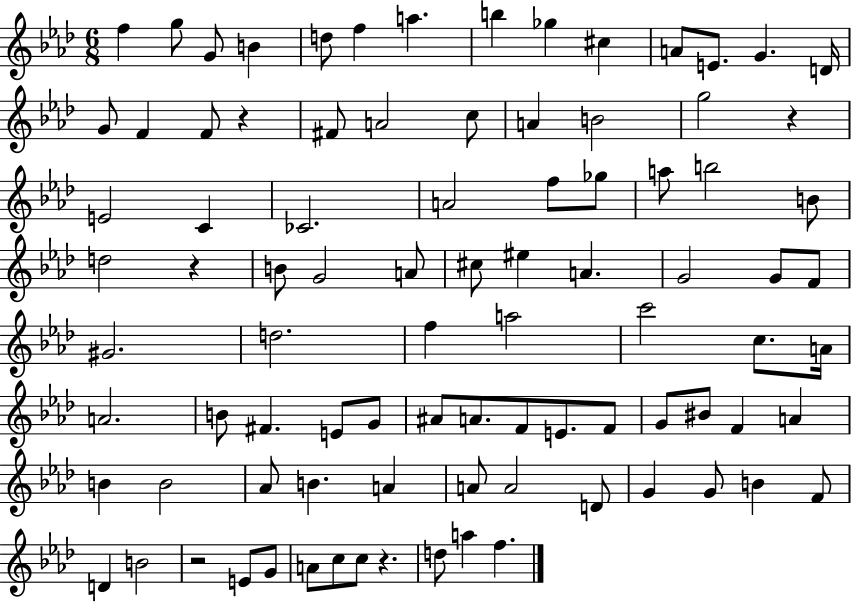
F5/q G5/e G4/e B4/q D5/e F5/q A5/q. B5/q Gb5/q C#5/q A4/e E4/e. G4/q. D4/s G4/e F4/q F4/e R/q F#4/e A4/h C5/e A4/q B4/h G5/h R/q E4/h C4/q Cb4/h. A4/h F5/e Gb5/e A5/e B5/h B4/e D5/h R/q B4/e G4/h A4/e C#5/e E#5/q A4/q. G4/h G4/e F4/e G#4/h. D5/h. F5/q A5/h C6/h C5/e. A4/s A4/h. B4/e F#4/q. E4/e G4/e A#4/e A4/e. F4/e E4/e. F4/e G4/e B#4/e F4/q A4/q B4/q B4/h Ab4/e B4/q. A4/q A4/e A4/h D4/e G4/q G4/e B4/q F4/e D4/q B4/h R/h E4/e G4/e A4/e C5/e C5/e R/q. D5/e A5/q F5/q.